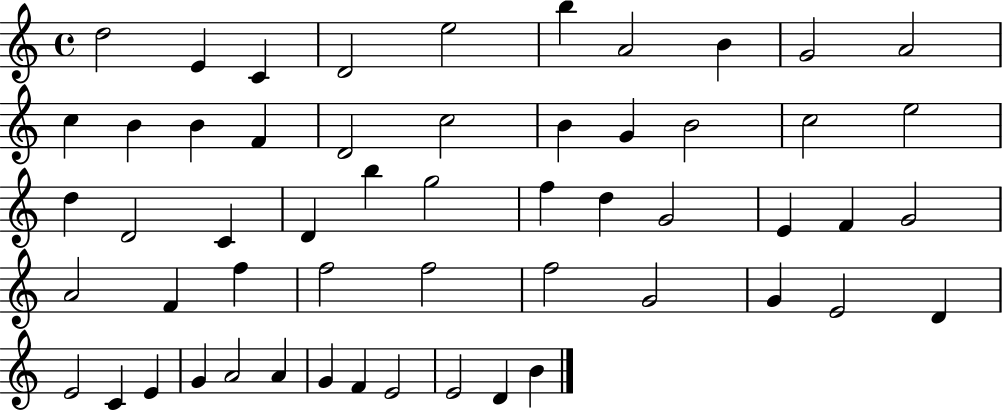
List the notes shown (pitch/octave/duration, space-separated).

D5/h E4/q C4/q D4/h E5/h B5/q A4/h B4/q G4/h A4/h C5/q B4/q B4/q F4/q D4/h C5/h B4/q G4/q B4/h C5/h E5/h D5/q D4/h C4/q D4/q B5/q G5/h F5/q D5/q G4/h E4/q F4/q G4/h A4/h F4/q F5/q F5/h F5/h F5/h G4/h G4/q E4/h D4/q E4/h C4/q E4/q G4/q A4/h A4/q G4/q F4/q E4/h E4/h D4/q B4/q